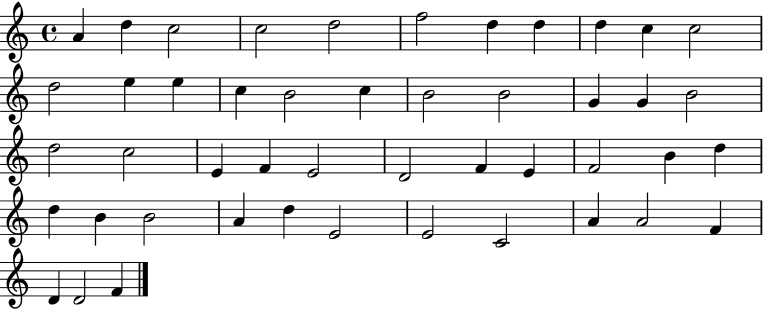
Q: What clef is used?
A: treble